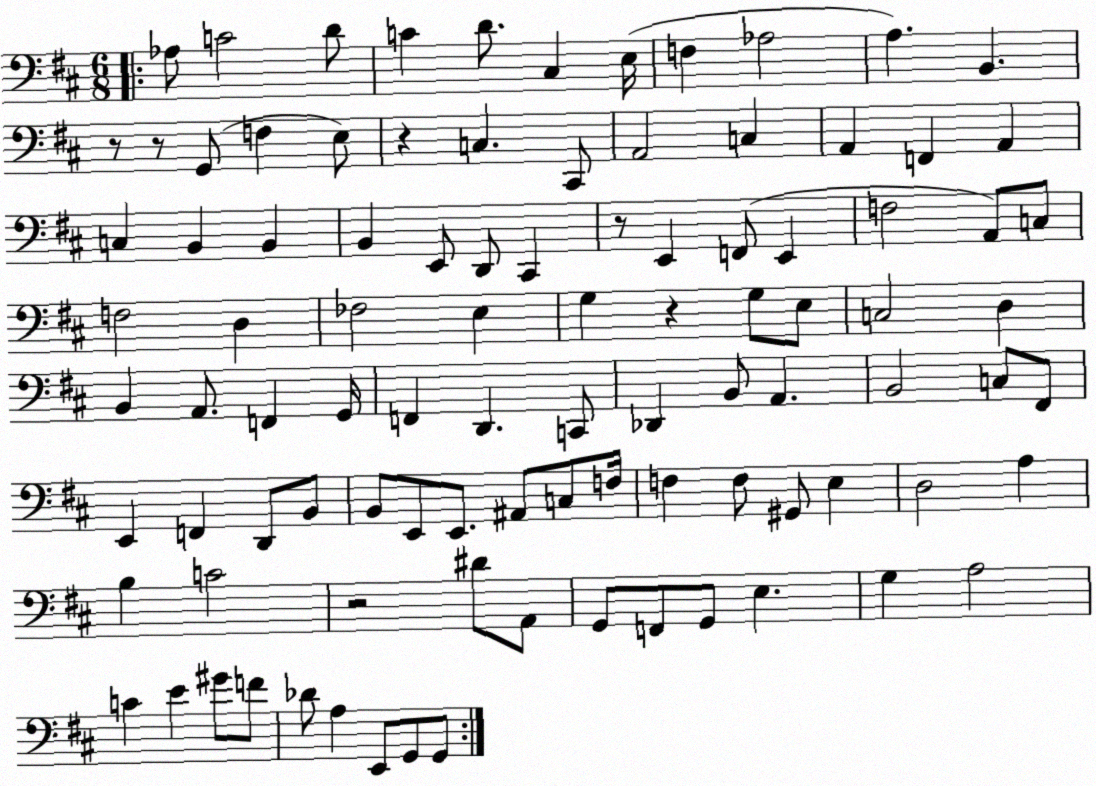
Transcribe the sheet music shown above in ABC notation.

X:1
T:
M:6/8
L:1/8
K:D clef=bass
|: _A, =C4 D | =C2 D3/2 ^C,2 (E,/2 | =F,2 _A,4 | A,3) B,,3 |
z z (G,, =F,2 E,) | z2 =C,3 ^C,, | A,,4 =C,2 | A,,2 =F,,2 A,,2 |
=C,2 B,,2 B,,2 | B,,2 E,, D,, C,,2 | z E,,2 (=F,, E,,2 | =F,4 A,,) =C, |
=F,4 D,2 | _F,4 E,2 | G,2 z2 G, E, | =C,4 D,2 |
B,,2 A,,3/2 =F,,2 G,,/2 | =F,,2 D,,3 =C,, | _D,,2 B,, A,,3 | B,,4 =C, F,, |
E,,2 =F,,2 D,, B,, | B,, E,, E,,3/2 ^A,, =C, =F,/2 | =F,2 =F, ^G,, E,2 | D,4 A,2 |
B,2 =C4 | z4 ^D A,, | G,, =F,, G,, E,3 | G,2 A,4 |
=C2 E2 ^G =F | _D A,2 E,, G,, G,, :|